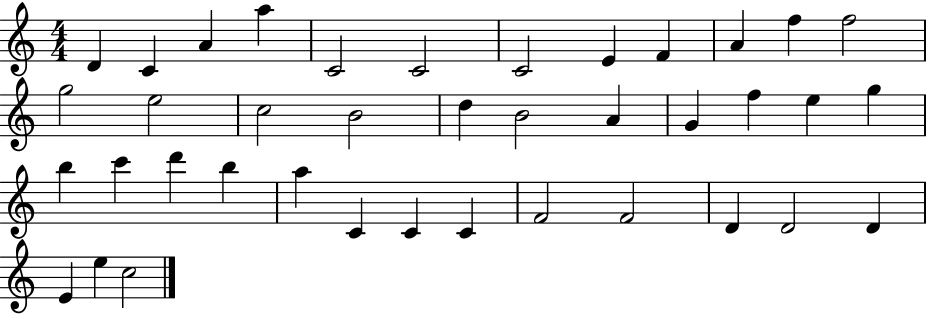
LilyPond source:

{
  \clef treble
  \numericTimeSignature
  \time 4/4
  \key c \major
  d'4 c'4 a'4 a''4 | c'2 c'2 | c'2 e'4 f'4 | a'4 f''4 f''2 | \break g''2 e''2 | c''2 b'2 | d''4 b'2 a'4 | g'4 f''4 e''4 g''4 | \break b''4 c'''4 d'''4 b''4 | a''4 c'4 c'4 c'4 | f'2 f'2 | d'4 d'2 d'4 | \break e'4 e''4 c''2 | \bar "|."
}